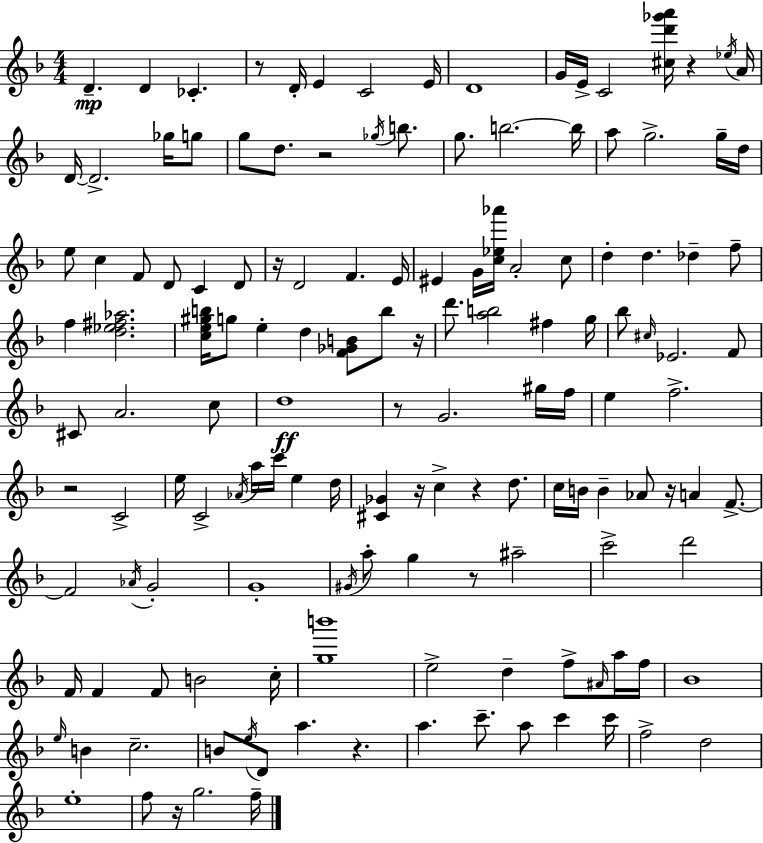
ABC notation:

X:1
T:
M:4/4
L:1/8
K:F
!mp!!tenuto!D3 D2 ._C3 | z .D/2 E2 C4 E/2 | D8 | G/2 !accent!E/2 C4 [^cd'_g'a']/2 z2 {/_e/2} A/2 |
D/2- !accent!D6 _g/2 =g | g d3/2 z4 {/_g/2} =b3/2 | g3/2 =b6- =b/2 | a !accent!g6 !tenuto!g/2 d/2 |
e c2 F D C2 D | z/2 D4 F3 E/2 | ^E2 G/2 [c_e_a']/2 .=A4 c | .d2 d3 !tenuto!_d2 !tenuto!f |
f2 [d_e^f_a]6 | [ce^g=b]/2 =g .e2 d2 [F_G=B] =b z/2 | d'3/2 [a=b]4 ^f2 g/2 | b {^c/2} _E6 F |
^C A6 =c | !ff!d8 | z G6 ^g/2 f/2 | e2 !accent!f6 |
z4 !accent!C4 | e/2 !accent!C4 {/_A/2} =a/2 c'/2 e2 d/2 | [^C_G]2 z/2 !accent!=c2 z2 d3/2 | c/2 =B/2 !tenuto!=B2 _A z/2 =A2 !accent!F3/2- |
F4 {/_A/2} .G4 | .G8 | {/^G/2} .a =g2 z !tenuto!^a4 | !accent!c'4 d'4 |
F/2 F2 F =B4 .c/2 | [g=b']8 | !accent!e4 !tenuto!d2 !accent!f {^A/2} =a/2 f/2 | B8 |
{e/2} =B2 !tenuto!c6 | =B {/e/2} D a3 z3 | a3 !tenuto!c'3/2 a c'2 c'/2 | !accent!f4 d4 |
.e8 | f z/2 g6 !tenuto!f/2 |]